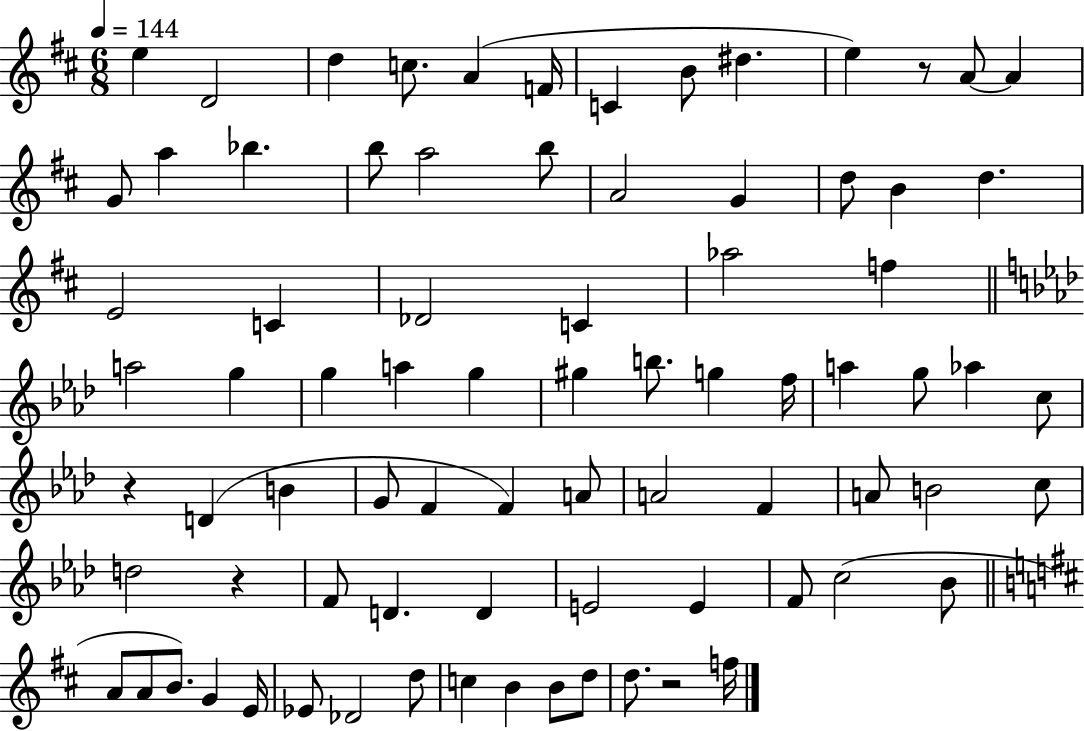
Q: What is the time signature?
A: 6/8